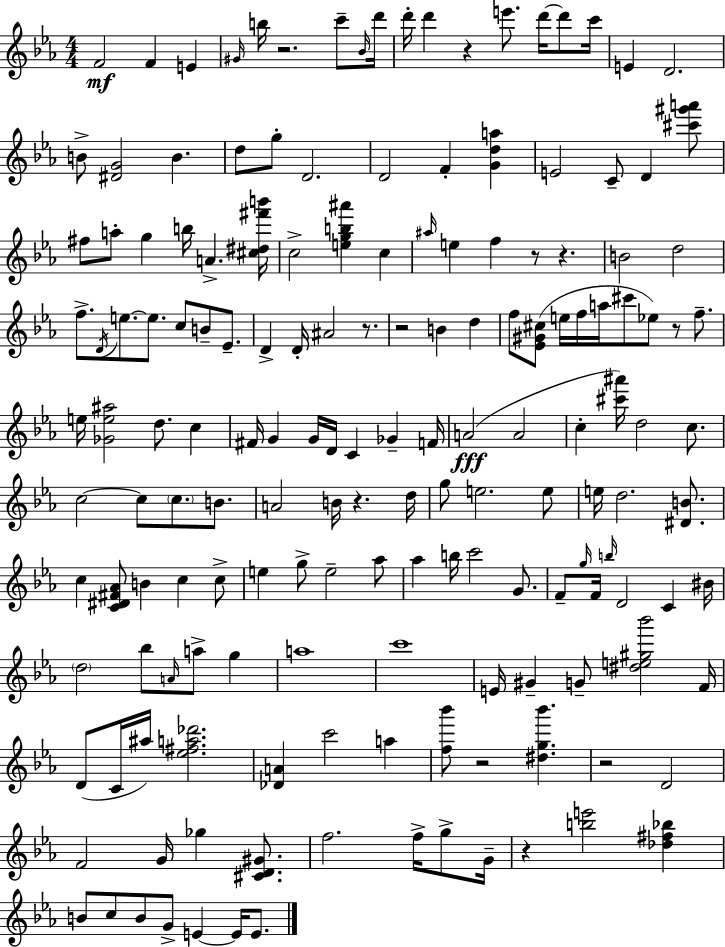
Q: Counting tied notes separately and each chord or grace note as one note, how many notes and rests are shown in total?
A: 163